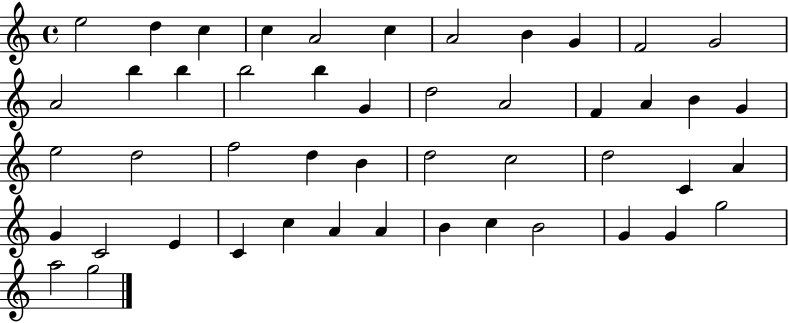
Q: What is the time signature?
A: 4/4